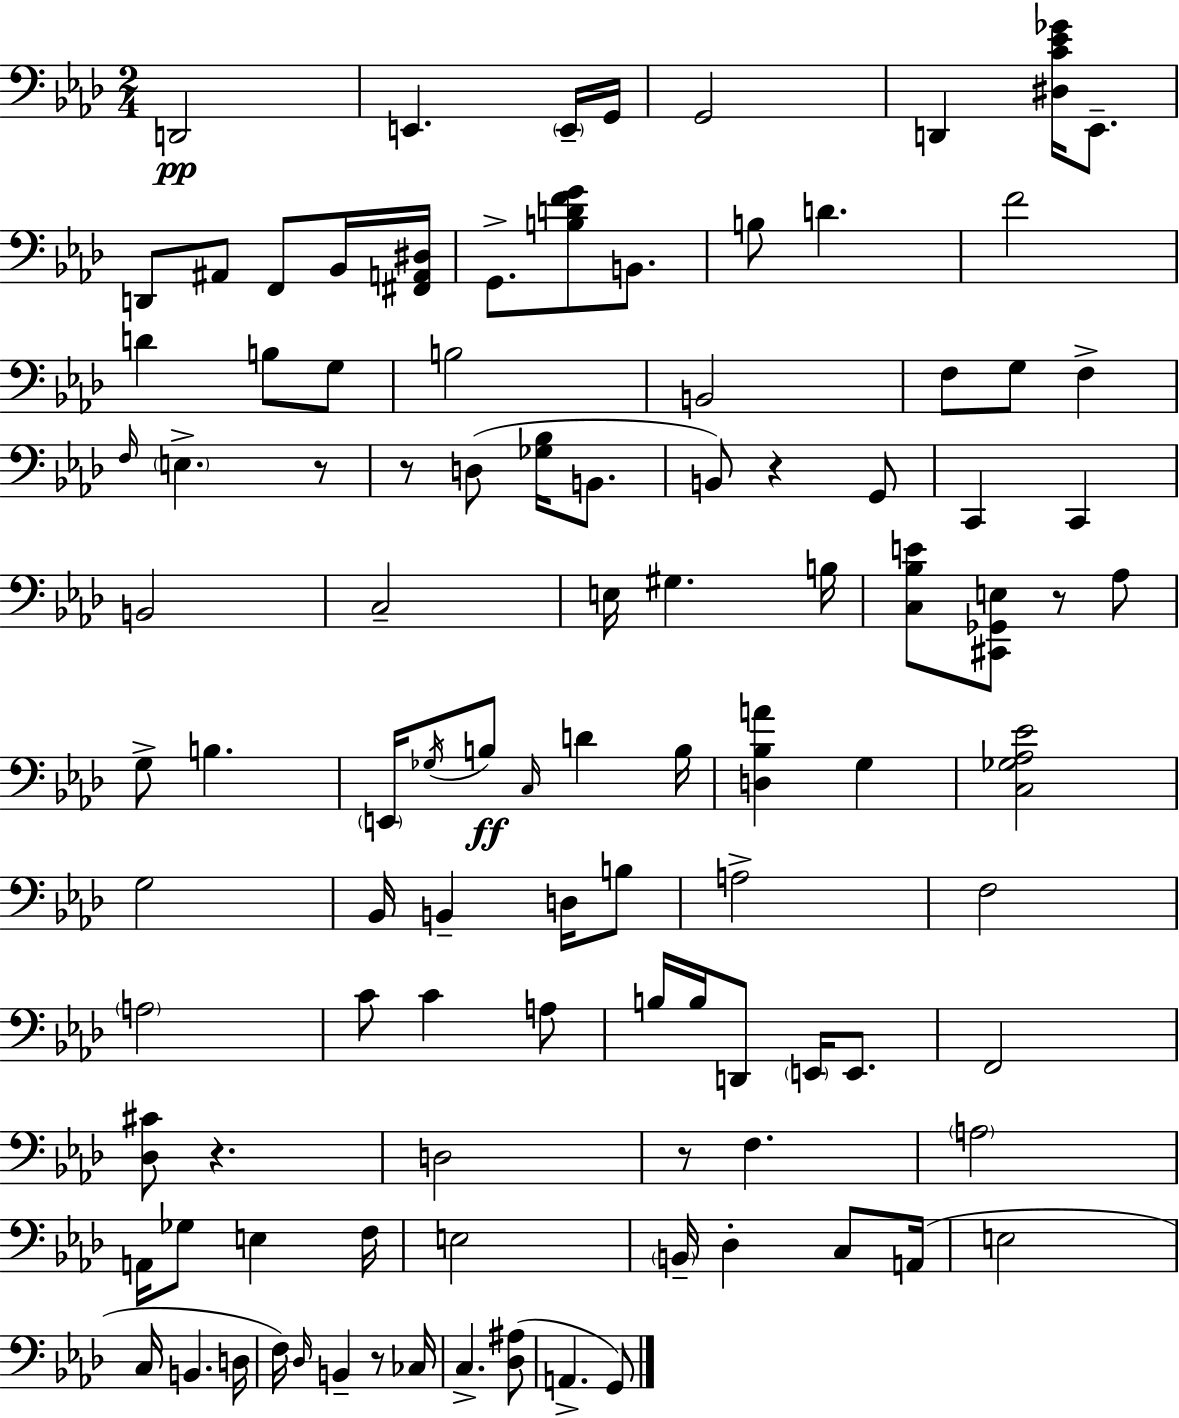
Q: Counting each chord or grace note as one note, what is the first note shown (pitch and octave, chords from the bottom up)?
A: D2